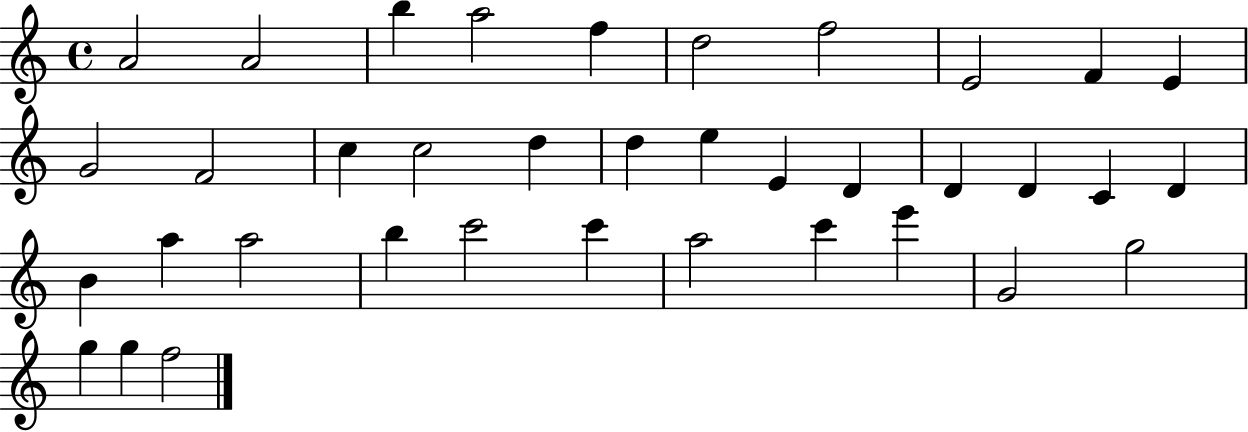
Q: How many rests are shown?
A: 0